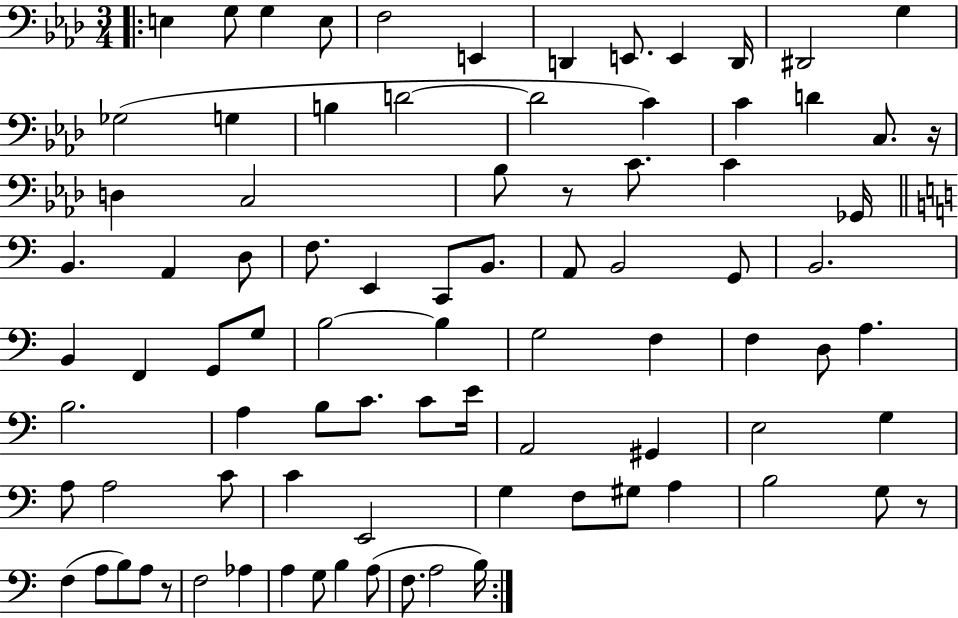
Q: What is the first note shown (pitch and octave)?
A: E3